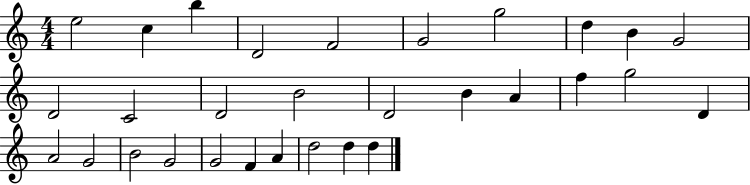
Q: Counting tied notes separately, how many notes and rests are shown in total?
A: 30